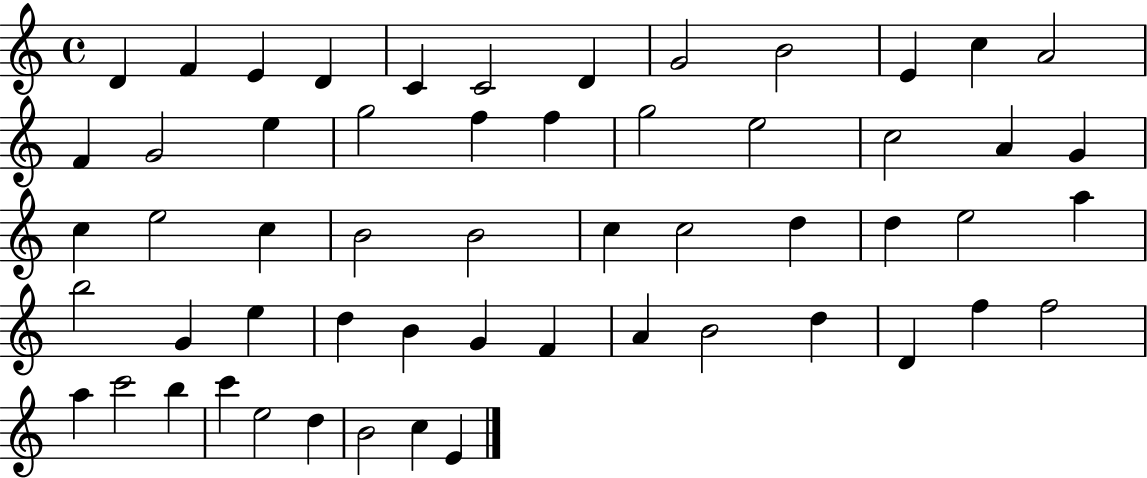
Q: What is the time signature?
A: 4/4